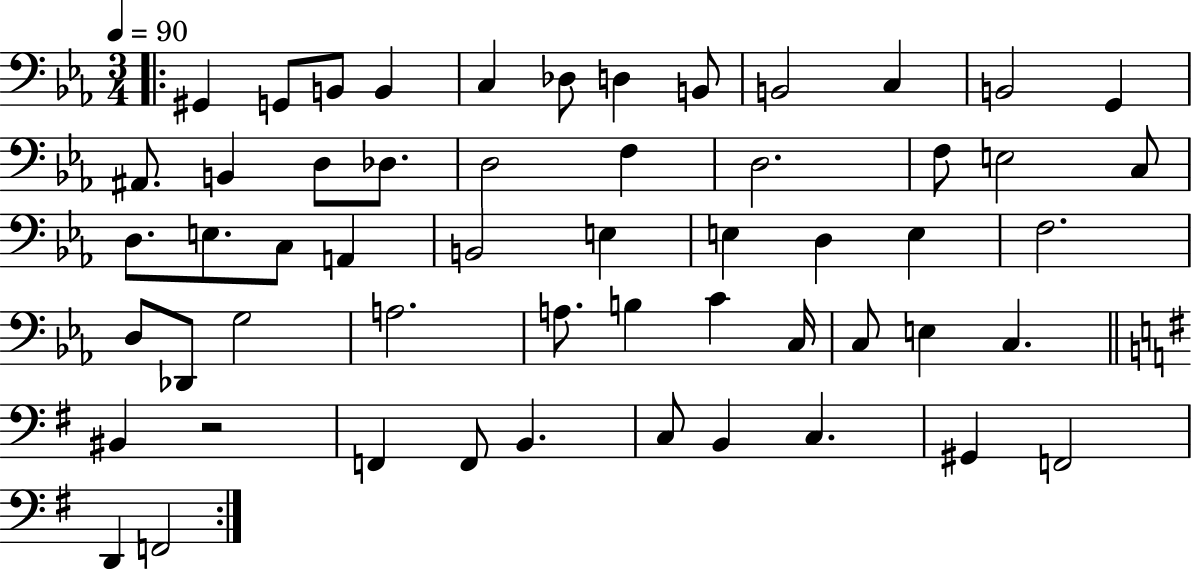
{
  \clef bass
  \numericTimeSignature
  \time 3/4
  \key ees \major
  \tempo 4 = 90
  \repeat volta 2 { \bar ".|:" gis,4 g,8 b,8 b,4 | c4 des8 d4 b,8 | b,2 c4 | b,2 g,4 | \break ais,8. b,4 d8 des8. | d2 f4 | d2. | f8 e2 c8 | \break d8. e8. c8 a,4 | b,2 e4 | e4 d4 e4 | f2. | \break d8 des,8 g2 | a2. | a8. b4 c'4 c16 | c8 e4 c4. | \break \bar "||" \break \key e \minor bis,4 r2 | f,4 f,8 b,4. | c8 b,4 c4. | gis,4 f,2 | \break d,4 f,2 | }
}